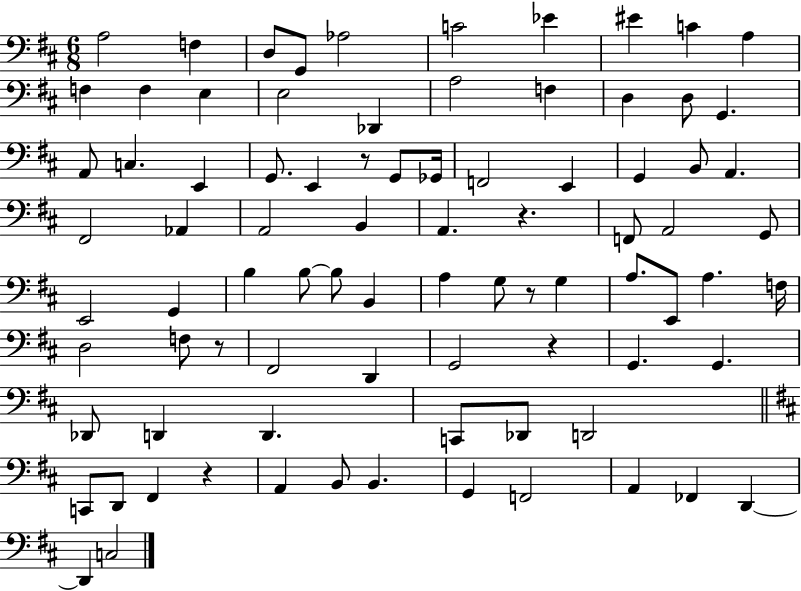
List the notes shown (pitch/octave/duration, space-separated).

A3/h F3/q D3/e G2/e Ab3/h C4/h Eb4/q E#4/q C4/q A3/q F3/q F3/q E3/q E3/h Db2/q A3/h F3/q D3/q D3/e G2/q. A2/e C3/q. E2/q G2/e. E2/q R/e G2/e Gb2/s F2/h E2/q G2/q B2/e A2/q. F#2/h Ab2/q A2/h B2/q A2/q. R/q. F2/e A2/h G2/e E2/h G2/q B3/q B3/e B3/e B2/q A3/q G3/e R/e G3/q A3/e. E2/e A3/q. F3/s D3/h F3/e R/e F#2/h D2/q G2/h R/q G2/q. G2/q. Db2/e D2/q D2/q. C2/e Db2/e D2/h C2/e D2/e F#2/q R/q A2/q B2/e B2/q. G2/q F2/h A2/q Fb2/q D2/q D2/q C3/h